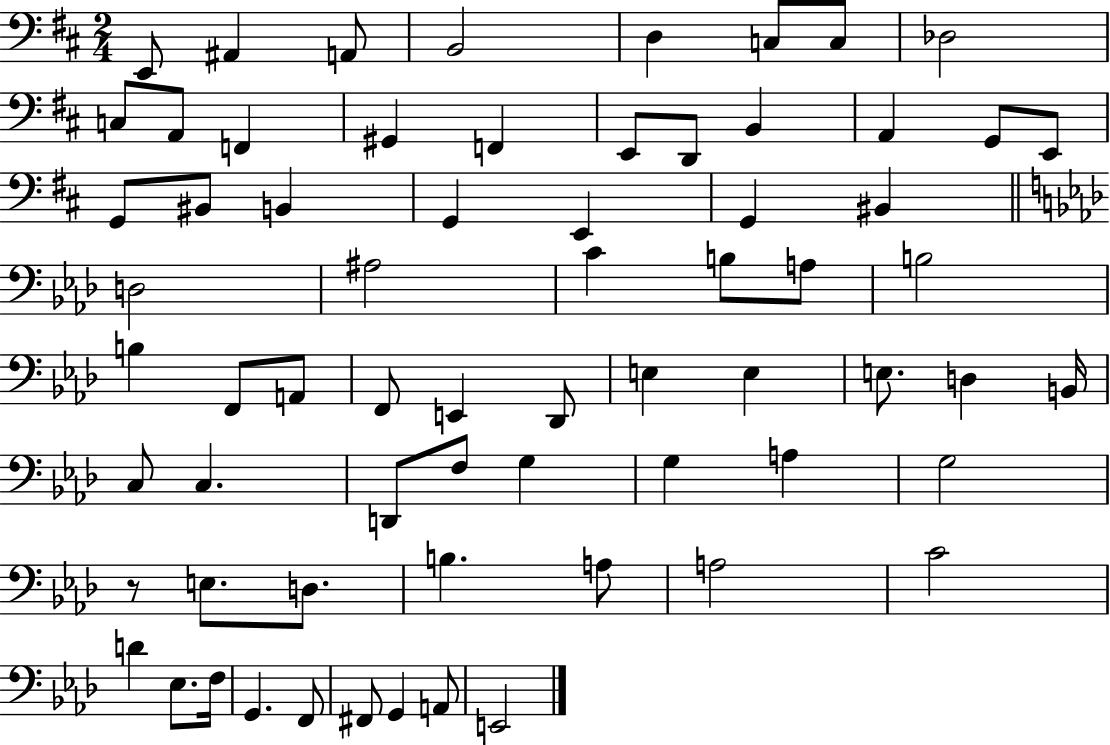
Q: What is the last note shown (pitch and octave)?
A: E2